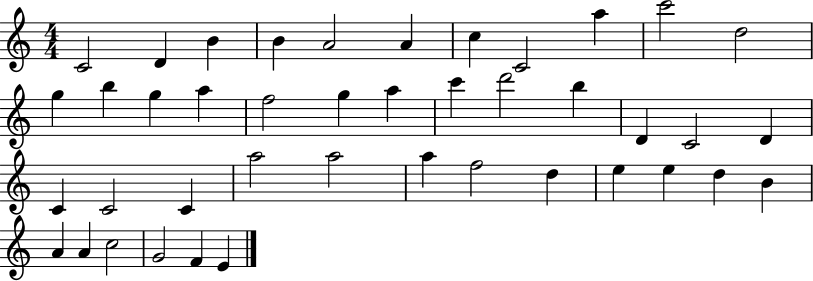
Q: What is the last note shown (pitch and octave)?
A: E4